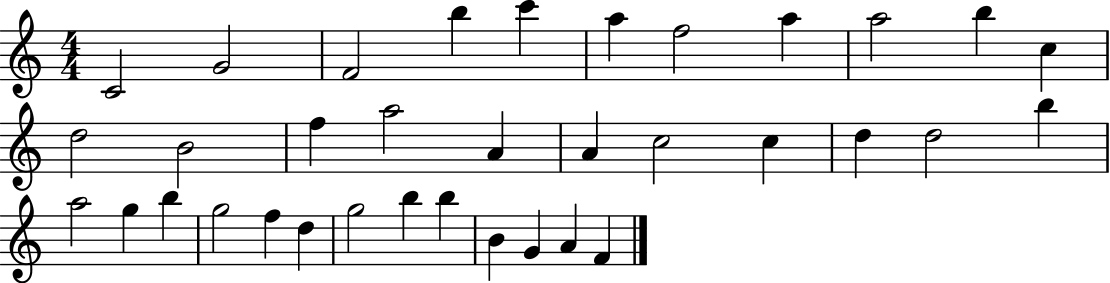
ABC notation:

X:1
T:
M:4/4
L:1/8
K:C
C4 G4 | F4 b2 c'2 | a2 f4 a2 | a4 b2 c2 |
d4 B4 | f2 a4 A2 | A2 c4 c2 | d2 d4 b2 |
a4 g2 b2 | g4 f2 d2 | g4 b2 b2 | B2 G2 A2 F2 |]